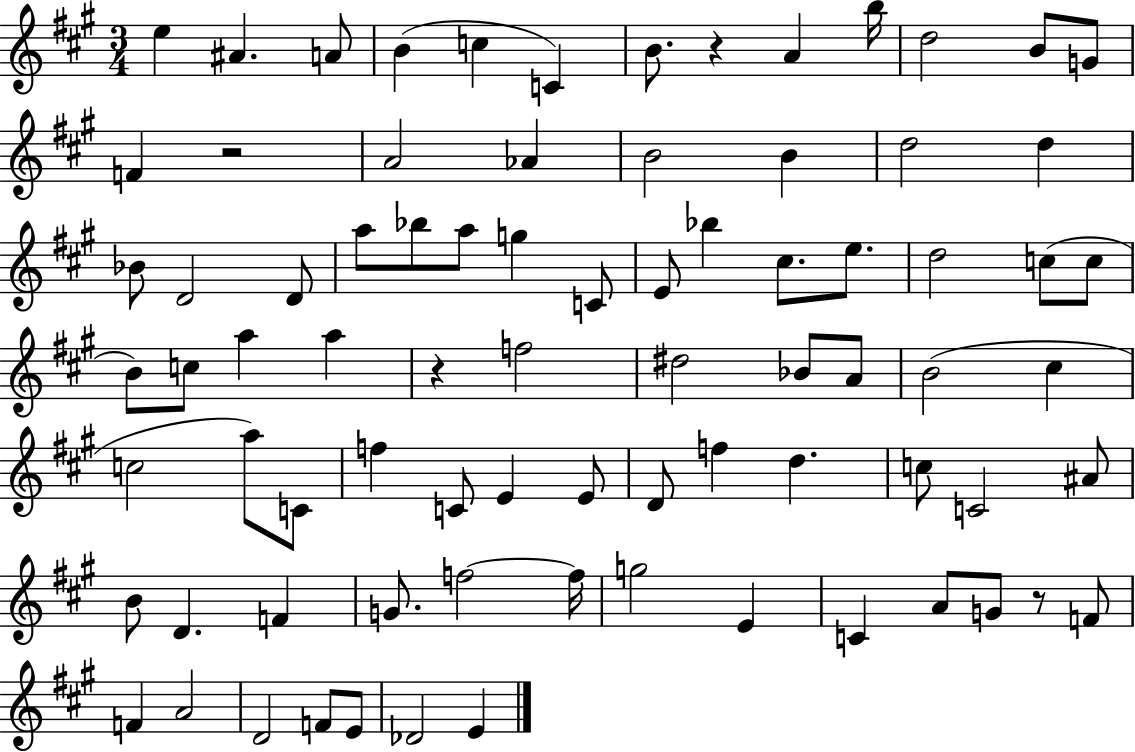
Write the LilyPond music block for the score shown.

{
  \clef treble
  \numericTimeSignature
  \time 3/4
  \key a \major
  e''4 ais'4. a'8 | b'4( c''4 c'4) | b'8. r4 a'4 b''16 | d''2 b'8 g'8 | \break f'4 r2 | a'2 aes'4 | b'2 b'4 | d''2 d''4 | \break bes'8 d'2 d'8 | a''8 bes''8 a''8 g''4 c'8 | e'8 bes''4 cis''8. e''8. | d''2 c''8( c''8 | \break b'8) c''8 a''4 a''4 | r4 f''2 | dis''2 bes'8 a'8 | b'2( cis''4 | \break c''2 a''8) c'8 | f''4 c'8 e'4 e'8 | d'8 f''4 d''4. | c''8 c'2 ais'8 | \break b'8 d'4. f'4 | g'8. f''2~ f''16 | g''2 e'4 | c'4 a'8 g'8 r8 f'8 | \break f'4 a'2 | d'2 f'8 e'8 | des'2 e'4 | \bar "|."
}